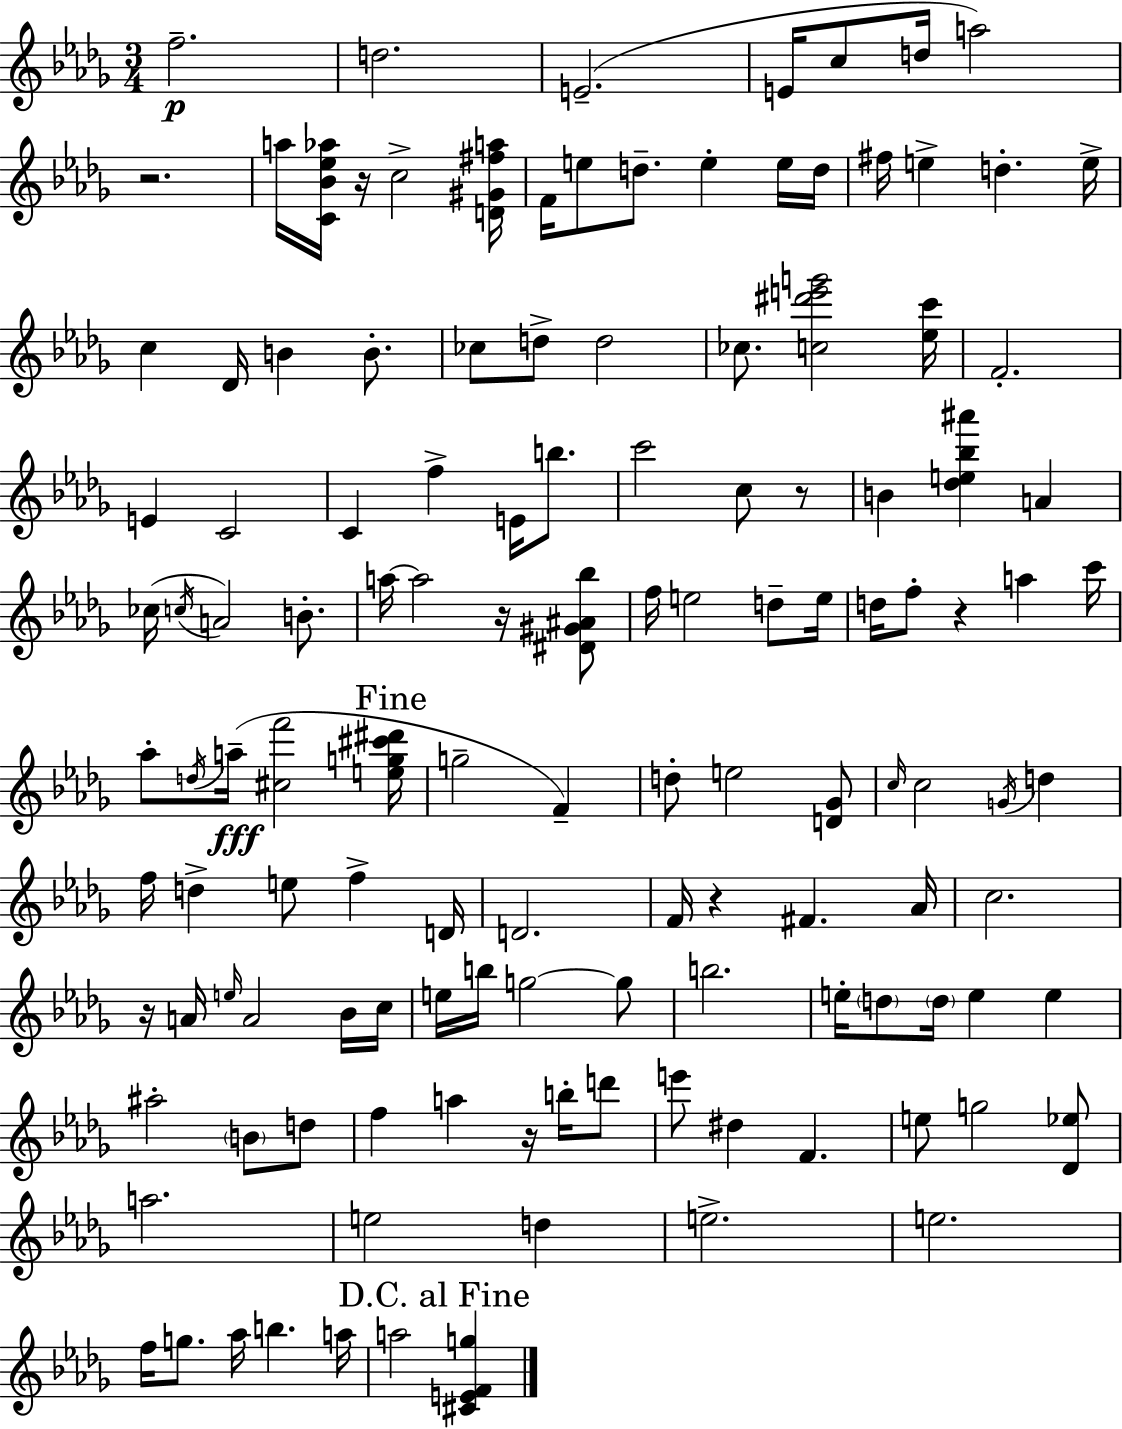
F5/h. D5/h. E4/h. E4/s C5/e D5/s A5/h R/h. A5/s [C4,Bb4,Eb5,Ab5]/s R/s C5/h [D4,G#4,F#5,A5]/s F4/s E5/e D5/e. E5/q E5/s D5/s F#5/s E5/q D5/q. E5/s C5/q Db4/s B4/q B4/e. Cb5/e D5/e D5/h Cb5/e. [C5,D#6,E6,G6]/h [Eb5,C6]/s F4/h. E4/q C4/h C4/q F5/q E4/s B5/e. C6/h C5/e R/e B4/q [Db5,E5,Bb5,A#6]/q A4/q Cb5/s {C5/s} A4/h B4/e. A5/s A5/h R/s [D#4,G#4,A#4,Bb5]/e F5/s E5/h D5/e E5/s D5/s F5/e R/q A5/q C6/s Ab5/e {D5/s} A5/s [C#5,F6]/h [E5,G5,C#6,D#6]/s G5/h F4/q D5/e E5/h [D4,Gb4]/e {C5/s} C5/h {G4/s} D5/q F5/s D5/q E5/e F5/q D4/s D4/h. F4/s R/q F#4/q. Ab4/s C5/h. R/s A4/s {E5/s} A4/h Bb4/s C5/s E5/s B5/s G5/h G5/e B5/h. E5/s D5/e D5/s E5/q E5/q A#5/h B4/e D5/e F5/q A5/q R/s B5/s D6/e E6/e D#5/q F4/q. E5/e G5/h [Db4,Eb5]/e A5/h. E5/h D5/q E5/h. E5/h. F5/s G5/e. Ab5/s B5/q. A5/s A5/h [C#4,E4,F4,G5]/q